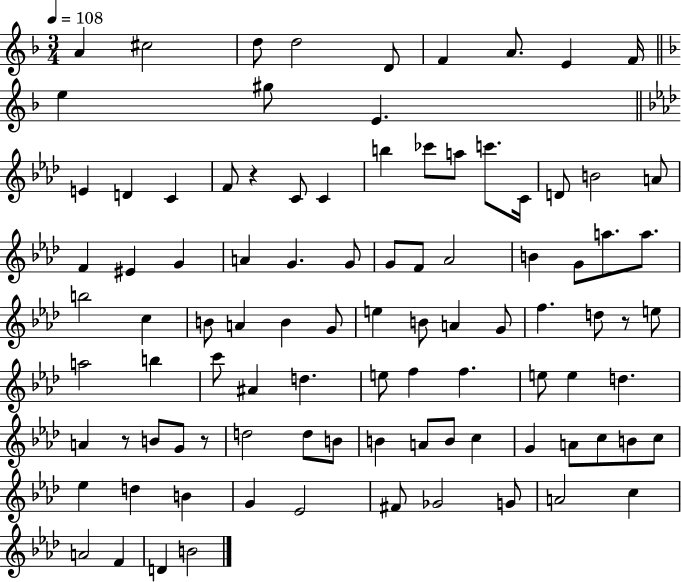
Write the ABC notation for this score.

X:1
T:
M:3/4
L:1/8
Q:1/4=108
K:F
A2 ^c4 | d d4 D | F2 A3/2 E2 F/2 ||
K:F
e2 ^g E3 ||
K:Ab
=E2 =D2 C2 | F z2 C C2 | =b2 _c' =a =c'3/2 =C/2 | =D =B4 =A |
F2 ^E2 G2 | =A2 G3 G | G F A4 | =B2 G =a3/2 =a3/2 |
=b4 c2 | =B =A2 =B2 G | =e2 =B =A2 G | f3 =d z =e |
=a4 =b2 | c' ^A2 =d3 | =e f2 f3 | =e =e2 =d3 |
=A2 z =B G z | =d4 =d =B | =B2 =A =B c2 | G2 =A c =B c |
e2 =d2 =B2 | G2 E4 | ^F _G4 =G | =A4 c2 |
=A4 F2 | =D2 =B4 |]